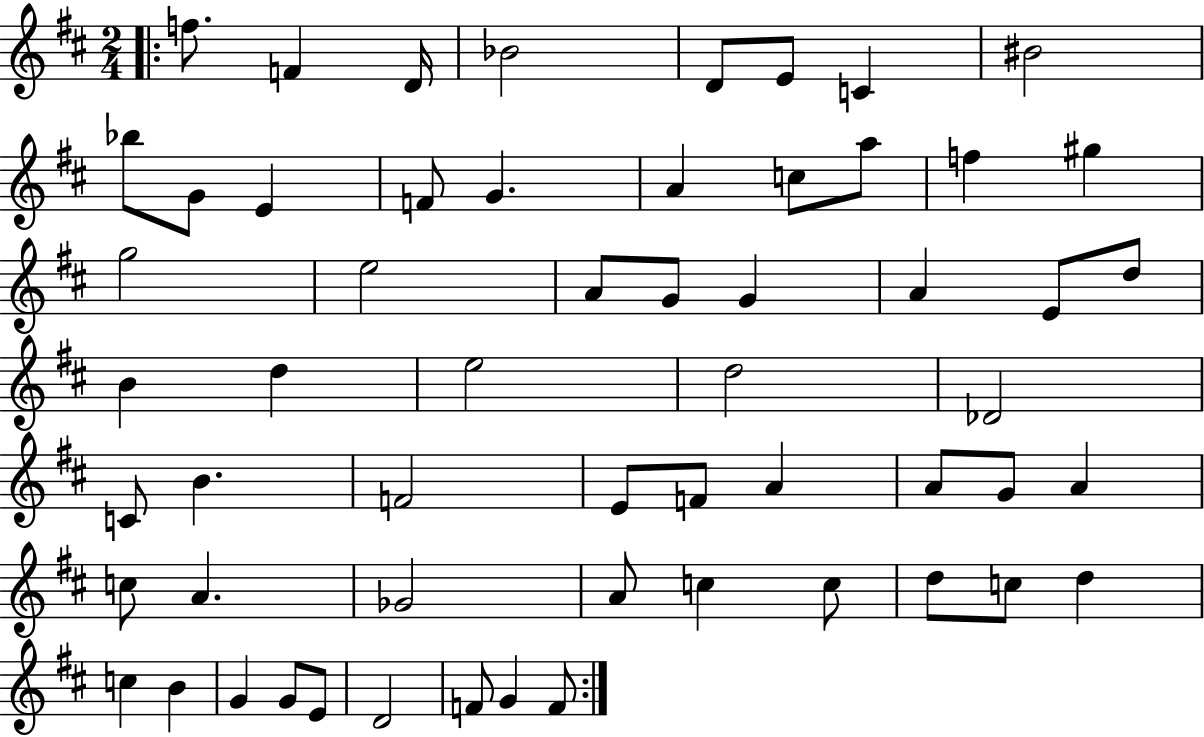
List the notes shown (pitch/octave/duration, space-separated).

F5/e. F4/q D4/s Bb4/h D4/e E4/e C4/q B#4/h Bb5/e G4/e E4/q F4/e G4/q. A4/q C5/e A5/e F5/q G#5/q G5/h E5/h A4/e G4/e G4/q A4/q E4/e D5/e B4/q D5/q E5/h D5/h Db4/h C4/e B4/q. F4/h E4/e F4/e A4/q A4/e G4/e A4/q C5/e A4/q. Gb4/h A4/e C5/q C5/e D5/e C5/e D5/q C5/q B4/q G4/q G4/e E4/e D4/h F4/e G4/q F4/e